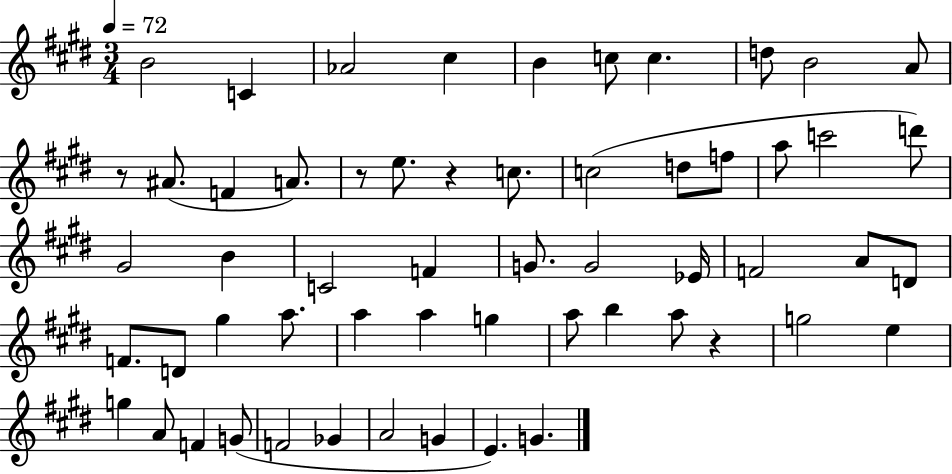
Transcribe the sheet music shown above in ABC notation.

X:1
T:
M:3/4
L:1/8
Q:1/4=72
K:E
B4 =C2 | _A4 c2 | B2 =c =c3 | =d B4 A |
z (^A3/2 =F2 =A3/2) | z e3/2 z2 =c3/2 | (=c4 =d =f | a =c'4 =d') |
G4 B2 | =C4 =F2 | =G3/2 =G4 _E/2 | =F4 A =D |
=F3/2 =D g2 a3/2 | a2 a2 =g2 | a b2 a z2 | =g4 e2 |
=g2 A =F2 (=G | =F4 _G2 | A4 =G2 | E3) =G3 |]